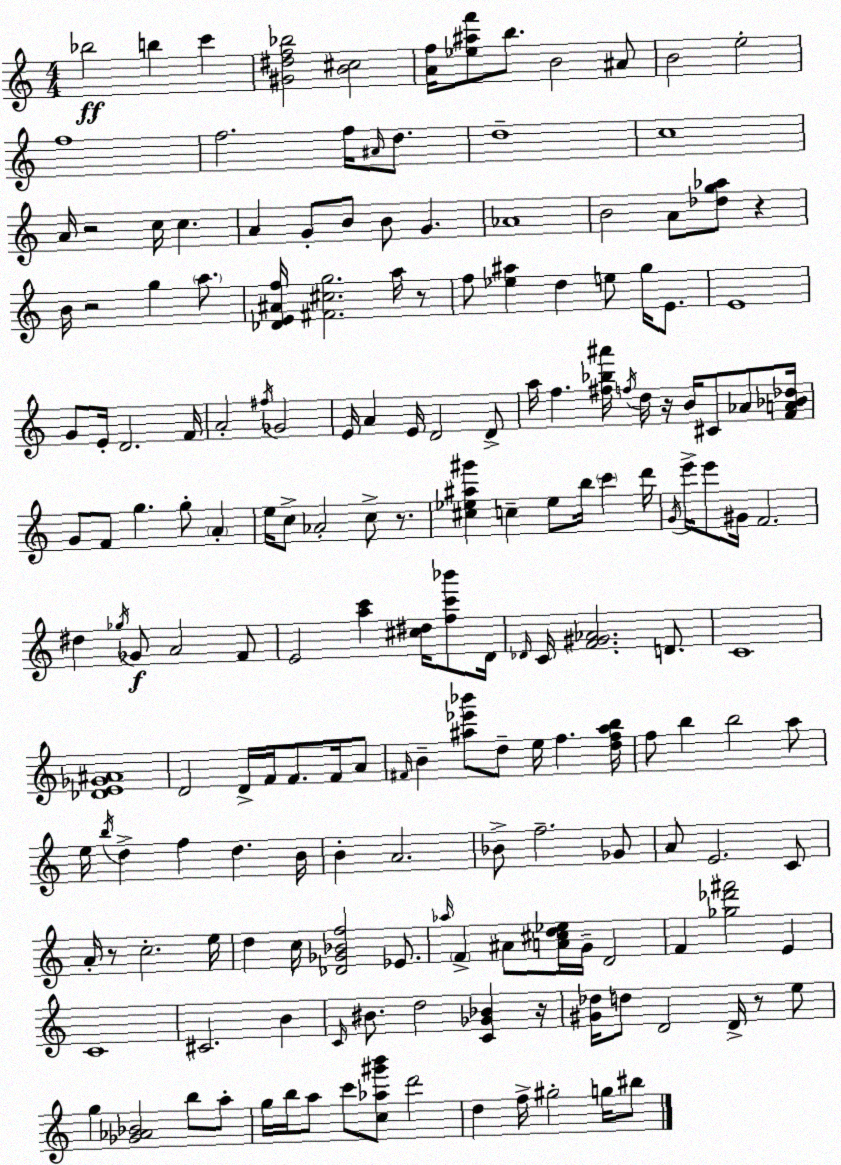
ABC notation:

X:1
T:
M:4/4
L:1/8
K:Am
!ff!_b4 =b2 c'2 | [^G^df_b]4 [=B^c]4 | [Af]/2 [_e^af'] b3/2 B4 ^A | B4 .e4 |
f8 | f6 f/2 {^A/2} d3/2 | !tenuto!d8 | c8 |
A/2 z4 c/2 c3 | A2 .G B B G3 | _A8 | B4 A [_dg_a] z2 |
B/2 z4 g2 a3/2 | [_DE^Af]/2 [^F^cg]6 =a/2 z | f [_e^a]2 d2 =e g/2 =E3/2 | E8 |
G .E/2 D6 F/2 | .A4 {/^f/2} _G4 | E/2 A2 E/2 D4 !accent!D | a/2 f3 [^f_b^a']/2 {/=f/2} d/2 z/2 =B/2 ^C _A [=F=A_B_d]/2 |
G F g3 .g .A2 | e/2 !accent!c ._A4 !accent!c z3/2 | [^c_e^a^g']2 !tenuto!=c2 _e b/2 =c'2 d'/2 | {/G/2} !accent!e'/2 e' ^G/2 F6 |
^d2 {/_g/2} !f!_G A4 F | E4 [ac']2 [^c^d]/2 [f=c'_b'] =D/2 | {_D/2} C/2 [F^G_A]6 =D3/2 | C8 |
[_DE_G^A]8 | D4 !accent!D/2 F/2 F3/2 F/2 A | {^F/2} !tenuto!B2 [^a_e'_b'] !tenuto!d =e/2 =f3 [d=f^a=b]/2 | f b2 b4 a |
e/2 {/b/2} !accent!d2 f2 d3 B/2 | .B2 A6 | !accent!_B !tenuto!f6 _G | A E6 C |
.A/2 z .c6 e/2 | d2 c/2 [_D_G_Bf]4 _E3/2 | {_a/2} !accent!F2 ^A [=A^cd_e]/2 !tenuto!G/2 D4 | F2 [_g_d'^f']4 E2 |
C8 | ^C6 B2 | {C/2} ^B3/2 d4 [C_G_B]2 z/2 | [^G_d]/2 =d =D4 !accent!=D/2 z e |
g2 [_G_A_B]4 =b .=a | g/2 b/2 a c' [c_a^g'b'] d'4 | d2 !accent!f/2 .^g4 =g/2 ^b |]